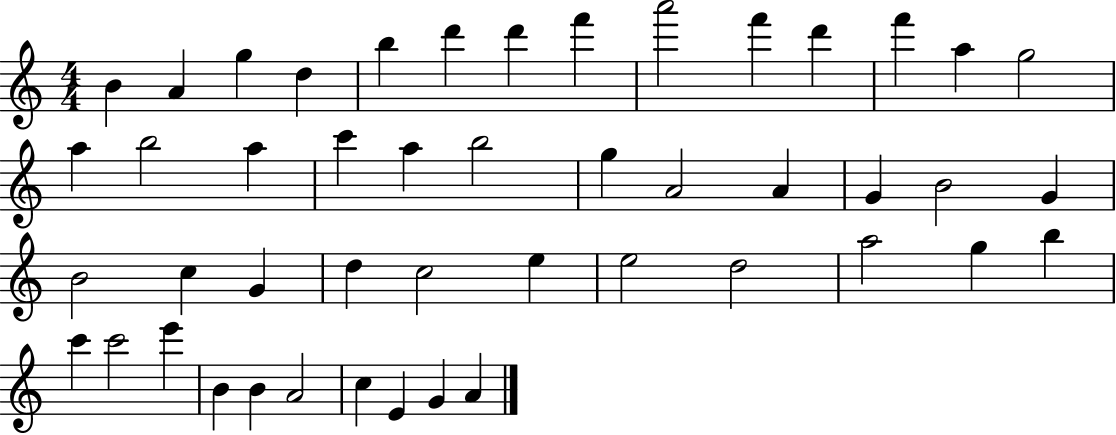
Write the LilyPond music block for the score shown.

{
  \clef treble
  \numericTimeSignature
  \time 4/4
  \key c \major
  b'4 a'4 g''4 d''4 | b''4 d'''4 d'''4 f'''4 | a'''2 f'''4 d'''4 | f'''4 a''4 g''2 | \break a''4 b''2 a''4 | c'''4 a''4 b''2 | g''4 a'2 a'4 | g'4 b'2 g'4 | \break b'2 c''4 g'4 | d''4 c''2 e''4 | e''2 d''2 | a''2 g''4 b''4 | \break c'''4 c'''2 e'''4 | b'4 b'4 a'2 | c''4 e'4 g'4 a'4 | \bar "|."
}